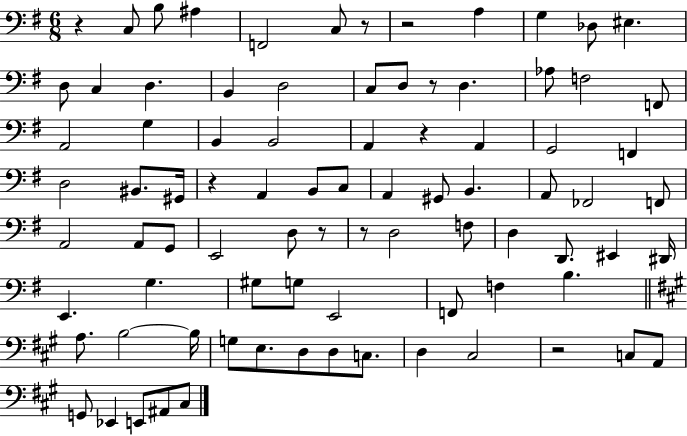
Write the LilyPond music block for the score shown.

{
  \clef bass
  \numericTimeSignature
  \time 6/8
  \key g \major
  r4 c8 b8 ais4 | f,2 c8 r8 | r2 a4 | g4 des8 eis4. | \break d8 c4 d4. | b,4 d2 | c8 d8 r8 d4. | aes8 f2 f,8 | \break a,2 g4 | b,4 b,2 | a,4 r4 a,4 | g,2 f,4 | \break d2 bis,8. gis,16 | r4 a,4 b,8 c8 | a,4 gis,8 b,4. | a,8 fes,2 f,8 | \break a,2 a,8 g,8 | e,2 d8 r8 | r8 d2 f8 | d4 d,8. eis,4 dis,16 | \break e,4. g4. | gis8 g8 e,2 | f,8 f4 b4. | \bar "||" \break \key a \major a8. b2~ b16 | g8 e8. d8 d8 c8. | d4 cis2 | r2 c8 a,8 | \break g,8 ees,4 e,8 ais,8 cis8 | \bar "|."
}